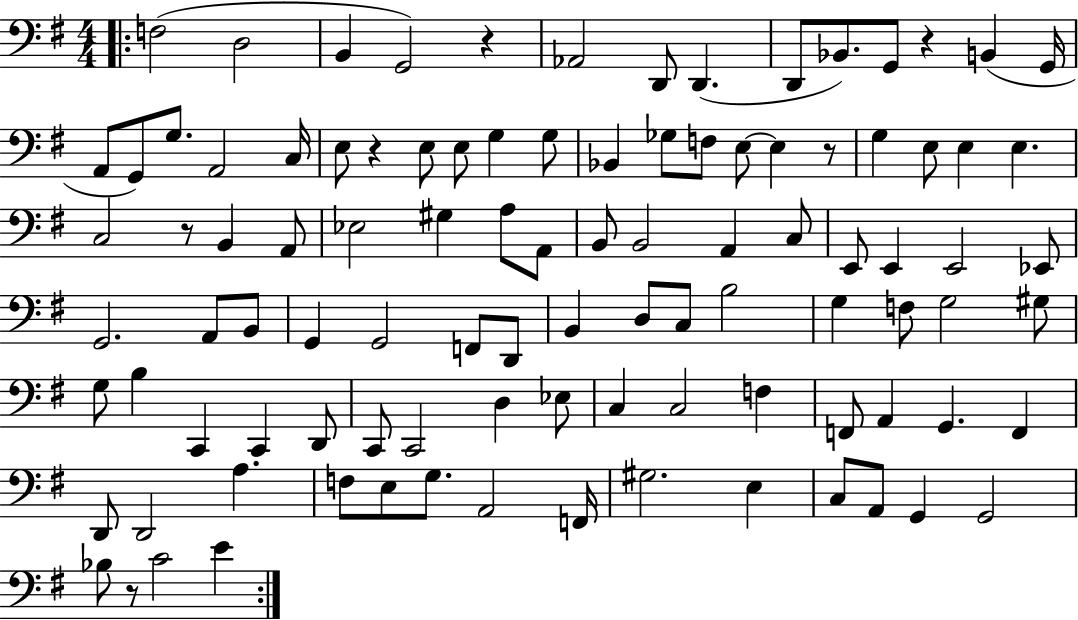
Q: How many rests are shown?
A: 6